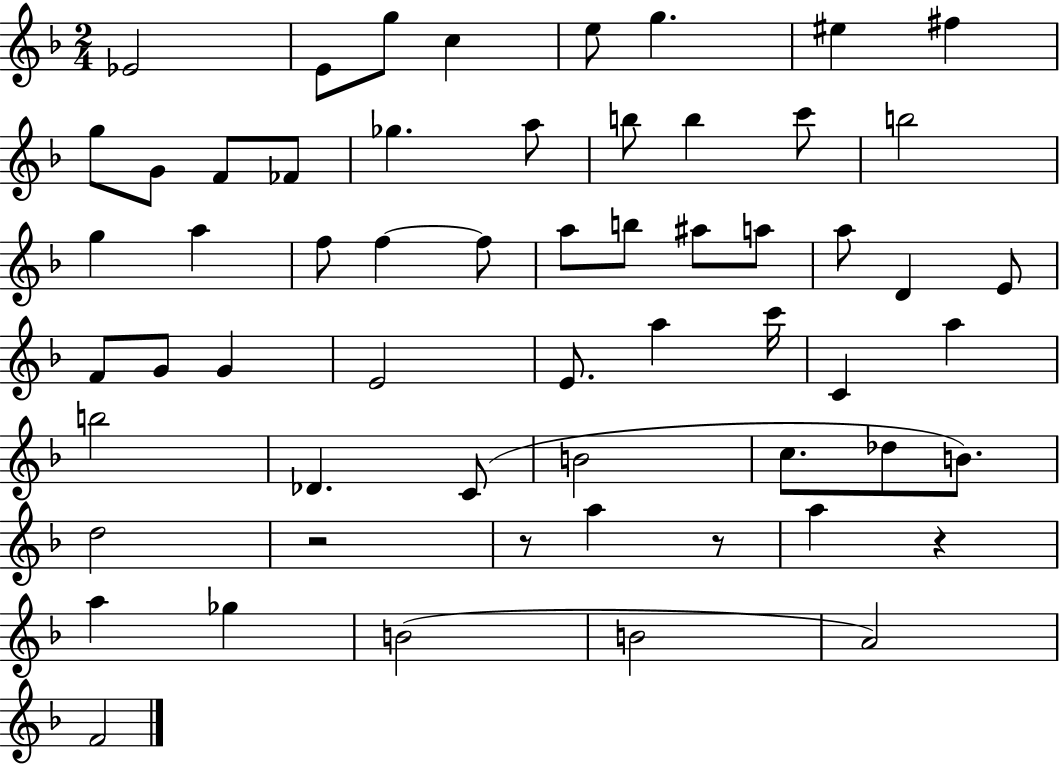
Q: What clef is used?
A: treble